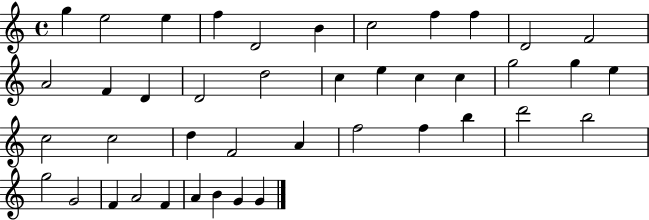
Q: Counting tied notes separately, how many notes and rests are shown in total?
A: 42